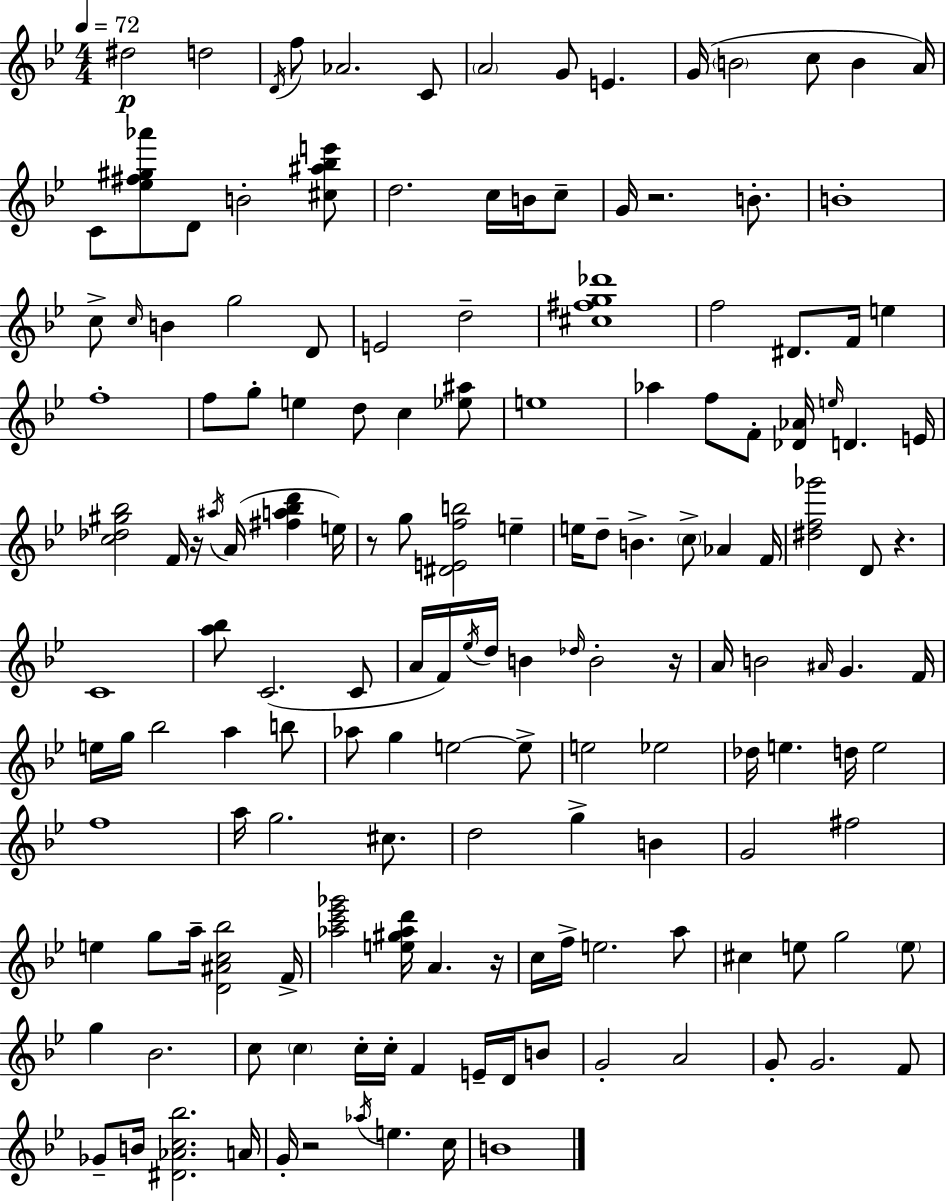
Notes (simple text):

D#5/h D5/h {D4/s} F5/e Ab4/h. C4/e A4/h G4/e E4/q. G4/s B4/h C5/e B4/q A4/s C4/e [Eb5,F#5,G#5,Ab6]/e D4/e B4/h [C#5,A#5,Bb5,E6]/e D5/h. C5/s B4/s C5/e G4/s R/h. B4/e. B4/w C5/e {C5/s} B4/q G5/h D4/e E4/h D5/h [C#5,F#5,G5,Db6]/w F5/h D#4/e. F4/s E5/q F5/w F5/e G5/e E5/q D5/e C5/q [Eb5,A#5]/e E5/w Ab5/q F5/e F4/e [Db4,Ab4]/s {E5/s} D4/q. E4/s [C5,Db5,G#5,Bb5]/h F4/s R/s {A#5/s} A4/s [F#5,A5,Bb5,D6]/q E5/s R/e G5/e [D#4,E4,F5,B5]/h E5/q E5/s D5/e B4/q. C5/e Ab4/q F4/s [D#5,F5,Gb6]/h D4/e R/q. C4/w [A5,Bb5]/e C4/h. C4/e A4/s F4/s {Eb5/s} D5/s B4/q {Db5/s} B4/h R/s A4/s B4/h {A#4/s} G4/q. F4/s E5/s G5/s Bb5/h A5/q B5/e Ab5/e G5/q E5/h E5/e E5/h Eb5/h Db5/s E5/q. D5/s E5/h F5/w A5/s G5/h. C#5/e. D5/h G5/q B4/q G4/h F#5/h E5/q G5/e A5/s [D4,A#4,C5,Bb5]/h F4/s [Ab5,C6,Eb6,Gb6]/h [E5,G#5,Ab5,D6]/s A4/q. R/s C5/s F5/s E5/h. A5/e C#5/q E5/e G5/h E5/e G5/q Bb4/h. C5/e C5/q C5/s C5/s F4/q E4/s D4/s B4/e G4/h A4/h G4/e G4/h. F4/e Gb4/e B4/s [D#4,Ab4,C5,Bb5]/h. A4/s G4/s R/h {Ab5/s} E5/q. C5/s B4/w